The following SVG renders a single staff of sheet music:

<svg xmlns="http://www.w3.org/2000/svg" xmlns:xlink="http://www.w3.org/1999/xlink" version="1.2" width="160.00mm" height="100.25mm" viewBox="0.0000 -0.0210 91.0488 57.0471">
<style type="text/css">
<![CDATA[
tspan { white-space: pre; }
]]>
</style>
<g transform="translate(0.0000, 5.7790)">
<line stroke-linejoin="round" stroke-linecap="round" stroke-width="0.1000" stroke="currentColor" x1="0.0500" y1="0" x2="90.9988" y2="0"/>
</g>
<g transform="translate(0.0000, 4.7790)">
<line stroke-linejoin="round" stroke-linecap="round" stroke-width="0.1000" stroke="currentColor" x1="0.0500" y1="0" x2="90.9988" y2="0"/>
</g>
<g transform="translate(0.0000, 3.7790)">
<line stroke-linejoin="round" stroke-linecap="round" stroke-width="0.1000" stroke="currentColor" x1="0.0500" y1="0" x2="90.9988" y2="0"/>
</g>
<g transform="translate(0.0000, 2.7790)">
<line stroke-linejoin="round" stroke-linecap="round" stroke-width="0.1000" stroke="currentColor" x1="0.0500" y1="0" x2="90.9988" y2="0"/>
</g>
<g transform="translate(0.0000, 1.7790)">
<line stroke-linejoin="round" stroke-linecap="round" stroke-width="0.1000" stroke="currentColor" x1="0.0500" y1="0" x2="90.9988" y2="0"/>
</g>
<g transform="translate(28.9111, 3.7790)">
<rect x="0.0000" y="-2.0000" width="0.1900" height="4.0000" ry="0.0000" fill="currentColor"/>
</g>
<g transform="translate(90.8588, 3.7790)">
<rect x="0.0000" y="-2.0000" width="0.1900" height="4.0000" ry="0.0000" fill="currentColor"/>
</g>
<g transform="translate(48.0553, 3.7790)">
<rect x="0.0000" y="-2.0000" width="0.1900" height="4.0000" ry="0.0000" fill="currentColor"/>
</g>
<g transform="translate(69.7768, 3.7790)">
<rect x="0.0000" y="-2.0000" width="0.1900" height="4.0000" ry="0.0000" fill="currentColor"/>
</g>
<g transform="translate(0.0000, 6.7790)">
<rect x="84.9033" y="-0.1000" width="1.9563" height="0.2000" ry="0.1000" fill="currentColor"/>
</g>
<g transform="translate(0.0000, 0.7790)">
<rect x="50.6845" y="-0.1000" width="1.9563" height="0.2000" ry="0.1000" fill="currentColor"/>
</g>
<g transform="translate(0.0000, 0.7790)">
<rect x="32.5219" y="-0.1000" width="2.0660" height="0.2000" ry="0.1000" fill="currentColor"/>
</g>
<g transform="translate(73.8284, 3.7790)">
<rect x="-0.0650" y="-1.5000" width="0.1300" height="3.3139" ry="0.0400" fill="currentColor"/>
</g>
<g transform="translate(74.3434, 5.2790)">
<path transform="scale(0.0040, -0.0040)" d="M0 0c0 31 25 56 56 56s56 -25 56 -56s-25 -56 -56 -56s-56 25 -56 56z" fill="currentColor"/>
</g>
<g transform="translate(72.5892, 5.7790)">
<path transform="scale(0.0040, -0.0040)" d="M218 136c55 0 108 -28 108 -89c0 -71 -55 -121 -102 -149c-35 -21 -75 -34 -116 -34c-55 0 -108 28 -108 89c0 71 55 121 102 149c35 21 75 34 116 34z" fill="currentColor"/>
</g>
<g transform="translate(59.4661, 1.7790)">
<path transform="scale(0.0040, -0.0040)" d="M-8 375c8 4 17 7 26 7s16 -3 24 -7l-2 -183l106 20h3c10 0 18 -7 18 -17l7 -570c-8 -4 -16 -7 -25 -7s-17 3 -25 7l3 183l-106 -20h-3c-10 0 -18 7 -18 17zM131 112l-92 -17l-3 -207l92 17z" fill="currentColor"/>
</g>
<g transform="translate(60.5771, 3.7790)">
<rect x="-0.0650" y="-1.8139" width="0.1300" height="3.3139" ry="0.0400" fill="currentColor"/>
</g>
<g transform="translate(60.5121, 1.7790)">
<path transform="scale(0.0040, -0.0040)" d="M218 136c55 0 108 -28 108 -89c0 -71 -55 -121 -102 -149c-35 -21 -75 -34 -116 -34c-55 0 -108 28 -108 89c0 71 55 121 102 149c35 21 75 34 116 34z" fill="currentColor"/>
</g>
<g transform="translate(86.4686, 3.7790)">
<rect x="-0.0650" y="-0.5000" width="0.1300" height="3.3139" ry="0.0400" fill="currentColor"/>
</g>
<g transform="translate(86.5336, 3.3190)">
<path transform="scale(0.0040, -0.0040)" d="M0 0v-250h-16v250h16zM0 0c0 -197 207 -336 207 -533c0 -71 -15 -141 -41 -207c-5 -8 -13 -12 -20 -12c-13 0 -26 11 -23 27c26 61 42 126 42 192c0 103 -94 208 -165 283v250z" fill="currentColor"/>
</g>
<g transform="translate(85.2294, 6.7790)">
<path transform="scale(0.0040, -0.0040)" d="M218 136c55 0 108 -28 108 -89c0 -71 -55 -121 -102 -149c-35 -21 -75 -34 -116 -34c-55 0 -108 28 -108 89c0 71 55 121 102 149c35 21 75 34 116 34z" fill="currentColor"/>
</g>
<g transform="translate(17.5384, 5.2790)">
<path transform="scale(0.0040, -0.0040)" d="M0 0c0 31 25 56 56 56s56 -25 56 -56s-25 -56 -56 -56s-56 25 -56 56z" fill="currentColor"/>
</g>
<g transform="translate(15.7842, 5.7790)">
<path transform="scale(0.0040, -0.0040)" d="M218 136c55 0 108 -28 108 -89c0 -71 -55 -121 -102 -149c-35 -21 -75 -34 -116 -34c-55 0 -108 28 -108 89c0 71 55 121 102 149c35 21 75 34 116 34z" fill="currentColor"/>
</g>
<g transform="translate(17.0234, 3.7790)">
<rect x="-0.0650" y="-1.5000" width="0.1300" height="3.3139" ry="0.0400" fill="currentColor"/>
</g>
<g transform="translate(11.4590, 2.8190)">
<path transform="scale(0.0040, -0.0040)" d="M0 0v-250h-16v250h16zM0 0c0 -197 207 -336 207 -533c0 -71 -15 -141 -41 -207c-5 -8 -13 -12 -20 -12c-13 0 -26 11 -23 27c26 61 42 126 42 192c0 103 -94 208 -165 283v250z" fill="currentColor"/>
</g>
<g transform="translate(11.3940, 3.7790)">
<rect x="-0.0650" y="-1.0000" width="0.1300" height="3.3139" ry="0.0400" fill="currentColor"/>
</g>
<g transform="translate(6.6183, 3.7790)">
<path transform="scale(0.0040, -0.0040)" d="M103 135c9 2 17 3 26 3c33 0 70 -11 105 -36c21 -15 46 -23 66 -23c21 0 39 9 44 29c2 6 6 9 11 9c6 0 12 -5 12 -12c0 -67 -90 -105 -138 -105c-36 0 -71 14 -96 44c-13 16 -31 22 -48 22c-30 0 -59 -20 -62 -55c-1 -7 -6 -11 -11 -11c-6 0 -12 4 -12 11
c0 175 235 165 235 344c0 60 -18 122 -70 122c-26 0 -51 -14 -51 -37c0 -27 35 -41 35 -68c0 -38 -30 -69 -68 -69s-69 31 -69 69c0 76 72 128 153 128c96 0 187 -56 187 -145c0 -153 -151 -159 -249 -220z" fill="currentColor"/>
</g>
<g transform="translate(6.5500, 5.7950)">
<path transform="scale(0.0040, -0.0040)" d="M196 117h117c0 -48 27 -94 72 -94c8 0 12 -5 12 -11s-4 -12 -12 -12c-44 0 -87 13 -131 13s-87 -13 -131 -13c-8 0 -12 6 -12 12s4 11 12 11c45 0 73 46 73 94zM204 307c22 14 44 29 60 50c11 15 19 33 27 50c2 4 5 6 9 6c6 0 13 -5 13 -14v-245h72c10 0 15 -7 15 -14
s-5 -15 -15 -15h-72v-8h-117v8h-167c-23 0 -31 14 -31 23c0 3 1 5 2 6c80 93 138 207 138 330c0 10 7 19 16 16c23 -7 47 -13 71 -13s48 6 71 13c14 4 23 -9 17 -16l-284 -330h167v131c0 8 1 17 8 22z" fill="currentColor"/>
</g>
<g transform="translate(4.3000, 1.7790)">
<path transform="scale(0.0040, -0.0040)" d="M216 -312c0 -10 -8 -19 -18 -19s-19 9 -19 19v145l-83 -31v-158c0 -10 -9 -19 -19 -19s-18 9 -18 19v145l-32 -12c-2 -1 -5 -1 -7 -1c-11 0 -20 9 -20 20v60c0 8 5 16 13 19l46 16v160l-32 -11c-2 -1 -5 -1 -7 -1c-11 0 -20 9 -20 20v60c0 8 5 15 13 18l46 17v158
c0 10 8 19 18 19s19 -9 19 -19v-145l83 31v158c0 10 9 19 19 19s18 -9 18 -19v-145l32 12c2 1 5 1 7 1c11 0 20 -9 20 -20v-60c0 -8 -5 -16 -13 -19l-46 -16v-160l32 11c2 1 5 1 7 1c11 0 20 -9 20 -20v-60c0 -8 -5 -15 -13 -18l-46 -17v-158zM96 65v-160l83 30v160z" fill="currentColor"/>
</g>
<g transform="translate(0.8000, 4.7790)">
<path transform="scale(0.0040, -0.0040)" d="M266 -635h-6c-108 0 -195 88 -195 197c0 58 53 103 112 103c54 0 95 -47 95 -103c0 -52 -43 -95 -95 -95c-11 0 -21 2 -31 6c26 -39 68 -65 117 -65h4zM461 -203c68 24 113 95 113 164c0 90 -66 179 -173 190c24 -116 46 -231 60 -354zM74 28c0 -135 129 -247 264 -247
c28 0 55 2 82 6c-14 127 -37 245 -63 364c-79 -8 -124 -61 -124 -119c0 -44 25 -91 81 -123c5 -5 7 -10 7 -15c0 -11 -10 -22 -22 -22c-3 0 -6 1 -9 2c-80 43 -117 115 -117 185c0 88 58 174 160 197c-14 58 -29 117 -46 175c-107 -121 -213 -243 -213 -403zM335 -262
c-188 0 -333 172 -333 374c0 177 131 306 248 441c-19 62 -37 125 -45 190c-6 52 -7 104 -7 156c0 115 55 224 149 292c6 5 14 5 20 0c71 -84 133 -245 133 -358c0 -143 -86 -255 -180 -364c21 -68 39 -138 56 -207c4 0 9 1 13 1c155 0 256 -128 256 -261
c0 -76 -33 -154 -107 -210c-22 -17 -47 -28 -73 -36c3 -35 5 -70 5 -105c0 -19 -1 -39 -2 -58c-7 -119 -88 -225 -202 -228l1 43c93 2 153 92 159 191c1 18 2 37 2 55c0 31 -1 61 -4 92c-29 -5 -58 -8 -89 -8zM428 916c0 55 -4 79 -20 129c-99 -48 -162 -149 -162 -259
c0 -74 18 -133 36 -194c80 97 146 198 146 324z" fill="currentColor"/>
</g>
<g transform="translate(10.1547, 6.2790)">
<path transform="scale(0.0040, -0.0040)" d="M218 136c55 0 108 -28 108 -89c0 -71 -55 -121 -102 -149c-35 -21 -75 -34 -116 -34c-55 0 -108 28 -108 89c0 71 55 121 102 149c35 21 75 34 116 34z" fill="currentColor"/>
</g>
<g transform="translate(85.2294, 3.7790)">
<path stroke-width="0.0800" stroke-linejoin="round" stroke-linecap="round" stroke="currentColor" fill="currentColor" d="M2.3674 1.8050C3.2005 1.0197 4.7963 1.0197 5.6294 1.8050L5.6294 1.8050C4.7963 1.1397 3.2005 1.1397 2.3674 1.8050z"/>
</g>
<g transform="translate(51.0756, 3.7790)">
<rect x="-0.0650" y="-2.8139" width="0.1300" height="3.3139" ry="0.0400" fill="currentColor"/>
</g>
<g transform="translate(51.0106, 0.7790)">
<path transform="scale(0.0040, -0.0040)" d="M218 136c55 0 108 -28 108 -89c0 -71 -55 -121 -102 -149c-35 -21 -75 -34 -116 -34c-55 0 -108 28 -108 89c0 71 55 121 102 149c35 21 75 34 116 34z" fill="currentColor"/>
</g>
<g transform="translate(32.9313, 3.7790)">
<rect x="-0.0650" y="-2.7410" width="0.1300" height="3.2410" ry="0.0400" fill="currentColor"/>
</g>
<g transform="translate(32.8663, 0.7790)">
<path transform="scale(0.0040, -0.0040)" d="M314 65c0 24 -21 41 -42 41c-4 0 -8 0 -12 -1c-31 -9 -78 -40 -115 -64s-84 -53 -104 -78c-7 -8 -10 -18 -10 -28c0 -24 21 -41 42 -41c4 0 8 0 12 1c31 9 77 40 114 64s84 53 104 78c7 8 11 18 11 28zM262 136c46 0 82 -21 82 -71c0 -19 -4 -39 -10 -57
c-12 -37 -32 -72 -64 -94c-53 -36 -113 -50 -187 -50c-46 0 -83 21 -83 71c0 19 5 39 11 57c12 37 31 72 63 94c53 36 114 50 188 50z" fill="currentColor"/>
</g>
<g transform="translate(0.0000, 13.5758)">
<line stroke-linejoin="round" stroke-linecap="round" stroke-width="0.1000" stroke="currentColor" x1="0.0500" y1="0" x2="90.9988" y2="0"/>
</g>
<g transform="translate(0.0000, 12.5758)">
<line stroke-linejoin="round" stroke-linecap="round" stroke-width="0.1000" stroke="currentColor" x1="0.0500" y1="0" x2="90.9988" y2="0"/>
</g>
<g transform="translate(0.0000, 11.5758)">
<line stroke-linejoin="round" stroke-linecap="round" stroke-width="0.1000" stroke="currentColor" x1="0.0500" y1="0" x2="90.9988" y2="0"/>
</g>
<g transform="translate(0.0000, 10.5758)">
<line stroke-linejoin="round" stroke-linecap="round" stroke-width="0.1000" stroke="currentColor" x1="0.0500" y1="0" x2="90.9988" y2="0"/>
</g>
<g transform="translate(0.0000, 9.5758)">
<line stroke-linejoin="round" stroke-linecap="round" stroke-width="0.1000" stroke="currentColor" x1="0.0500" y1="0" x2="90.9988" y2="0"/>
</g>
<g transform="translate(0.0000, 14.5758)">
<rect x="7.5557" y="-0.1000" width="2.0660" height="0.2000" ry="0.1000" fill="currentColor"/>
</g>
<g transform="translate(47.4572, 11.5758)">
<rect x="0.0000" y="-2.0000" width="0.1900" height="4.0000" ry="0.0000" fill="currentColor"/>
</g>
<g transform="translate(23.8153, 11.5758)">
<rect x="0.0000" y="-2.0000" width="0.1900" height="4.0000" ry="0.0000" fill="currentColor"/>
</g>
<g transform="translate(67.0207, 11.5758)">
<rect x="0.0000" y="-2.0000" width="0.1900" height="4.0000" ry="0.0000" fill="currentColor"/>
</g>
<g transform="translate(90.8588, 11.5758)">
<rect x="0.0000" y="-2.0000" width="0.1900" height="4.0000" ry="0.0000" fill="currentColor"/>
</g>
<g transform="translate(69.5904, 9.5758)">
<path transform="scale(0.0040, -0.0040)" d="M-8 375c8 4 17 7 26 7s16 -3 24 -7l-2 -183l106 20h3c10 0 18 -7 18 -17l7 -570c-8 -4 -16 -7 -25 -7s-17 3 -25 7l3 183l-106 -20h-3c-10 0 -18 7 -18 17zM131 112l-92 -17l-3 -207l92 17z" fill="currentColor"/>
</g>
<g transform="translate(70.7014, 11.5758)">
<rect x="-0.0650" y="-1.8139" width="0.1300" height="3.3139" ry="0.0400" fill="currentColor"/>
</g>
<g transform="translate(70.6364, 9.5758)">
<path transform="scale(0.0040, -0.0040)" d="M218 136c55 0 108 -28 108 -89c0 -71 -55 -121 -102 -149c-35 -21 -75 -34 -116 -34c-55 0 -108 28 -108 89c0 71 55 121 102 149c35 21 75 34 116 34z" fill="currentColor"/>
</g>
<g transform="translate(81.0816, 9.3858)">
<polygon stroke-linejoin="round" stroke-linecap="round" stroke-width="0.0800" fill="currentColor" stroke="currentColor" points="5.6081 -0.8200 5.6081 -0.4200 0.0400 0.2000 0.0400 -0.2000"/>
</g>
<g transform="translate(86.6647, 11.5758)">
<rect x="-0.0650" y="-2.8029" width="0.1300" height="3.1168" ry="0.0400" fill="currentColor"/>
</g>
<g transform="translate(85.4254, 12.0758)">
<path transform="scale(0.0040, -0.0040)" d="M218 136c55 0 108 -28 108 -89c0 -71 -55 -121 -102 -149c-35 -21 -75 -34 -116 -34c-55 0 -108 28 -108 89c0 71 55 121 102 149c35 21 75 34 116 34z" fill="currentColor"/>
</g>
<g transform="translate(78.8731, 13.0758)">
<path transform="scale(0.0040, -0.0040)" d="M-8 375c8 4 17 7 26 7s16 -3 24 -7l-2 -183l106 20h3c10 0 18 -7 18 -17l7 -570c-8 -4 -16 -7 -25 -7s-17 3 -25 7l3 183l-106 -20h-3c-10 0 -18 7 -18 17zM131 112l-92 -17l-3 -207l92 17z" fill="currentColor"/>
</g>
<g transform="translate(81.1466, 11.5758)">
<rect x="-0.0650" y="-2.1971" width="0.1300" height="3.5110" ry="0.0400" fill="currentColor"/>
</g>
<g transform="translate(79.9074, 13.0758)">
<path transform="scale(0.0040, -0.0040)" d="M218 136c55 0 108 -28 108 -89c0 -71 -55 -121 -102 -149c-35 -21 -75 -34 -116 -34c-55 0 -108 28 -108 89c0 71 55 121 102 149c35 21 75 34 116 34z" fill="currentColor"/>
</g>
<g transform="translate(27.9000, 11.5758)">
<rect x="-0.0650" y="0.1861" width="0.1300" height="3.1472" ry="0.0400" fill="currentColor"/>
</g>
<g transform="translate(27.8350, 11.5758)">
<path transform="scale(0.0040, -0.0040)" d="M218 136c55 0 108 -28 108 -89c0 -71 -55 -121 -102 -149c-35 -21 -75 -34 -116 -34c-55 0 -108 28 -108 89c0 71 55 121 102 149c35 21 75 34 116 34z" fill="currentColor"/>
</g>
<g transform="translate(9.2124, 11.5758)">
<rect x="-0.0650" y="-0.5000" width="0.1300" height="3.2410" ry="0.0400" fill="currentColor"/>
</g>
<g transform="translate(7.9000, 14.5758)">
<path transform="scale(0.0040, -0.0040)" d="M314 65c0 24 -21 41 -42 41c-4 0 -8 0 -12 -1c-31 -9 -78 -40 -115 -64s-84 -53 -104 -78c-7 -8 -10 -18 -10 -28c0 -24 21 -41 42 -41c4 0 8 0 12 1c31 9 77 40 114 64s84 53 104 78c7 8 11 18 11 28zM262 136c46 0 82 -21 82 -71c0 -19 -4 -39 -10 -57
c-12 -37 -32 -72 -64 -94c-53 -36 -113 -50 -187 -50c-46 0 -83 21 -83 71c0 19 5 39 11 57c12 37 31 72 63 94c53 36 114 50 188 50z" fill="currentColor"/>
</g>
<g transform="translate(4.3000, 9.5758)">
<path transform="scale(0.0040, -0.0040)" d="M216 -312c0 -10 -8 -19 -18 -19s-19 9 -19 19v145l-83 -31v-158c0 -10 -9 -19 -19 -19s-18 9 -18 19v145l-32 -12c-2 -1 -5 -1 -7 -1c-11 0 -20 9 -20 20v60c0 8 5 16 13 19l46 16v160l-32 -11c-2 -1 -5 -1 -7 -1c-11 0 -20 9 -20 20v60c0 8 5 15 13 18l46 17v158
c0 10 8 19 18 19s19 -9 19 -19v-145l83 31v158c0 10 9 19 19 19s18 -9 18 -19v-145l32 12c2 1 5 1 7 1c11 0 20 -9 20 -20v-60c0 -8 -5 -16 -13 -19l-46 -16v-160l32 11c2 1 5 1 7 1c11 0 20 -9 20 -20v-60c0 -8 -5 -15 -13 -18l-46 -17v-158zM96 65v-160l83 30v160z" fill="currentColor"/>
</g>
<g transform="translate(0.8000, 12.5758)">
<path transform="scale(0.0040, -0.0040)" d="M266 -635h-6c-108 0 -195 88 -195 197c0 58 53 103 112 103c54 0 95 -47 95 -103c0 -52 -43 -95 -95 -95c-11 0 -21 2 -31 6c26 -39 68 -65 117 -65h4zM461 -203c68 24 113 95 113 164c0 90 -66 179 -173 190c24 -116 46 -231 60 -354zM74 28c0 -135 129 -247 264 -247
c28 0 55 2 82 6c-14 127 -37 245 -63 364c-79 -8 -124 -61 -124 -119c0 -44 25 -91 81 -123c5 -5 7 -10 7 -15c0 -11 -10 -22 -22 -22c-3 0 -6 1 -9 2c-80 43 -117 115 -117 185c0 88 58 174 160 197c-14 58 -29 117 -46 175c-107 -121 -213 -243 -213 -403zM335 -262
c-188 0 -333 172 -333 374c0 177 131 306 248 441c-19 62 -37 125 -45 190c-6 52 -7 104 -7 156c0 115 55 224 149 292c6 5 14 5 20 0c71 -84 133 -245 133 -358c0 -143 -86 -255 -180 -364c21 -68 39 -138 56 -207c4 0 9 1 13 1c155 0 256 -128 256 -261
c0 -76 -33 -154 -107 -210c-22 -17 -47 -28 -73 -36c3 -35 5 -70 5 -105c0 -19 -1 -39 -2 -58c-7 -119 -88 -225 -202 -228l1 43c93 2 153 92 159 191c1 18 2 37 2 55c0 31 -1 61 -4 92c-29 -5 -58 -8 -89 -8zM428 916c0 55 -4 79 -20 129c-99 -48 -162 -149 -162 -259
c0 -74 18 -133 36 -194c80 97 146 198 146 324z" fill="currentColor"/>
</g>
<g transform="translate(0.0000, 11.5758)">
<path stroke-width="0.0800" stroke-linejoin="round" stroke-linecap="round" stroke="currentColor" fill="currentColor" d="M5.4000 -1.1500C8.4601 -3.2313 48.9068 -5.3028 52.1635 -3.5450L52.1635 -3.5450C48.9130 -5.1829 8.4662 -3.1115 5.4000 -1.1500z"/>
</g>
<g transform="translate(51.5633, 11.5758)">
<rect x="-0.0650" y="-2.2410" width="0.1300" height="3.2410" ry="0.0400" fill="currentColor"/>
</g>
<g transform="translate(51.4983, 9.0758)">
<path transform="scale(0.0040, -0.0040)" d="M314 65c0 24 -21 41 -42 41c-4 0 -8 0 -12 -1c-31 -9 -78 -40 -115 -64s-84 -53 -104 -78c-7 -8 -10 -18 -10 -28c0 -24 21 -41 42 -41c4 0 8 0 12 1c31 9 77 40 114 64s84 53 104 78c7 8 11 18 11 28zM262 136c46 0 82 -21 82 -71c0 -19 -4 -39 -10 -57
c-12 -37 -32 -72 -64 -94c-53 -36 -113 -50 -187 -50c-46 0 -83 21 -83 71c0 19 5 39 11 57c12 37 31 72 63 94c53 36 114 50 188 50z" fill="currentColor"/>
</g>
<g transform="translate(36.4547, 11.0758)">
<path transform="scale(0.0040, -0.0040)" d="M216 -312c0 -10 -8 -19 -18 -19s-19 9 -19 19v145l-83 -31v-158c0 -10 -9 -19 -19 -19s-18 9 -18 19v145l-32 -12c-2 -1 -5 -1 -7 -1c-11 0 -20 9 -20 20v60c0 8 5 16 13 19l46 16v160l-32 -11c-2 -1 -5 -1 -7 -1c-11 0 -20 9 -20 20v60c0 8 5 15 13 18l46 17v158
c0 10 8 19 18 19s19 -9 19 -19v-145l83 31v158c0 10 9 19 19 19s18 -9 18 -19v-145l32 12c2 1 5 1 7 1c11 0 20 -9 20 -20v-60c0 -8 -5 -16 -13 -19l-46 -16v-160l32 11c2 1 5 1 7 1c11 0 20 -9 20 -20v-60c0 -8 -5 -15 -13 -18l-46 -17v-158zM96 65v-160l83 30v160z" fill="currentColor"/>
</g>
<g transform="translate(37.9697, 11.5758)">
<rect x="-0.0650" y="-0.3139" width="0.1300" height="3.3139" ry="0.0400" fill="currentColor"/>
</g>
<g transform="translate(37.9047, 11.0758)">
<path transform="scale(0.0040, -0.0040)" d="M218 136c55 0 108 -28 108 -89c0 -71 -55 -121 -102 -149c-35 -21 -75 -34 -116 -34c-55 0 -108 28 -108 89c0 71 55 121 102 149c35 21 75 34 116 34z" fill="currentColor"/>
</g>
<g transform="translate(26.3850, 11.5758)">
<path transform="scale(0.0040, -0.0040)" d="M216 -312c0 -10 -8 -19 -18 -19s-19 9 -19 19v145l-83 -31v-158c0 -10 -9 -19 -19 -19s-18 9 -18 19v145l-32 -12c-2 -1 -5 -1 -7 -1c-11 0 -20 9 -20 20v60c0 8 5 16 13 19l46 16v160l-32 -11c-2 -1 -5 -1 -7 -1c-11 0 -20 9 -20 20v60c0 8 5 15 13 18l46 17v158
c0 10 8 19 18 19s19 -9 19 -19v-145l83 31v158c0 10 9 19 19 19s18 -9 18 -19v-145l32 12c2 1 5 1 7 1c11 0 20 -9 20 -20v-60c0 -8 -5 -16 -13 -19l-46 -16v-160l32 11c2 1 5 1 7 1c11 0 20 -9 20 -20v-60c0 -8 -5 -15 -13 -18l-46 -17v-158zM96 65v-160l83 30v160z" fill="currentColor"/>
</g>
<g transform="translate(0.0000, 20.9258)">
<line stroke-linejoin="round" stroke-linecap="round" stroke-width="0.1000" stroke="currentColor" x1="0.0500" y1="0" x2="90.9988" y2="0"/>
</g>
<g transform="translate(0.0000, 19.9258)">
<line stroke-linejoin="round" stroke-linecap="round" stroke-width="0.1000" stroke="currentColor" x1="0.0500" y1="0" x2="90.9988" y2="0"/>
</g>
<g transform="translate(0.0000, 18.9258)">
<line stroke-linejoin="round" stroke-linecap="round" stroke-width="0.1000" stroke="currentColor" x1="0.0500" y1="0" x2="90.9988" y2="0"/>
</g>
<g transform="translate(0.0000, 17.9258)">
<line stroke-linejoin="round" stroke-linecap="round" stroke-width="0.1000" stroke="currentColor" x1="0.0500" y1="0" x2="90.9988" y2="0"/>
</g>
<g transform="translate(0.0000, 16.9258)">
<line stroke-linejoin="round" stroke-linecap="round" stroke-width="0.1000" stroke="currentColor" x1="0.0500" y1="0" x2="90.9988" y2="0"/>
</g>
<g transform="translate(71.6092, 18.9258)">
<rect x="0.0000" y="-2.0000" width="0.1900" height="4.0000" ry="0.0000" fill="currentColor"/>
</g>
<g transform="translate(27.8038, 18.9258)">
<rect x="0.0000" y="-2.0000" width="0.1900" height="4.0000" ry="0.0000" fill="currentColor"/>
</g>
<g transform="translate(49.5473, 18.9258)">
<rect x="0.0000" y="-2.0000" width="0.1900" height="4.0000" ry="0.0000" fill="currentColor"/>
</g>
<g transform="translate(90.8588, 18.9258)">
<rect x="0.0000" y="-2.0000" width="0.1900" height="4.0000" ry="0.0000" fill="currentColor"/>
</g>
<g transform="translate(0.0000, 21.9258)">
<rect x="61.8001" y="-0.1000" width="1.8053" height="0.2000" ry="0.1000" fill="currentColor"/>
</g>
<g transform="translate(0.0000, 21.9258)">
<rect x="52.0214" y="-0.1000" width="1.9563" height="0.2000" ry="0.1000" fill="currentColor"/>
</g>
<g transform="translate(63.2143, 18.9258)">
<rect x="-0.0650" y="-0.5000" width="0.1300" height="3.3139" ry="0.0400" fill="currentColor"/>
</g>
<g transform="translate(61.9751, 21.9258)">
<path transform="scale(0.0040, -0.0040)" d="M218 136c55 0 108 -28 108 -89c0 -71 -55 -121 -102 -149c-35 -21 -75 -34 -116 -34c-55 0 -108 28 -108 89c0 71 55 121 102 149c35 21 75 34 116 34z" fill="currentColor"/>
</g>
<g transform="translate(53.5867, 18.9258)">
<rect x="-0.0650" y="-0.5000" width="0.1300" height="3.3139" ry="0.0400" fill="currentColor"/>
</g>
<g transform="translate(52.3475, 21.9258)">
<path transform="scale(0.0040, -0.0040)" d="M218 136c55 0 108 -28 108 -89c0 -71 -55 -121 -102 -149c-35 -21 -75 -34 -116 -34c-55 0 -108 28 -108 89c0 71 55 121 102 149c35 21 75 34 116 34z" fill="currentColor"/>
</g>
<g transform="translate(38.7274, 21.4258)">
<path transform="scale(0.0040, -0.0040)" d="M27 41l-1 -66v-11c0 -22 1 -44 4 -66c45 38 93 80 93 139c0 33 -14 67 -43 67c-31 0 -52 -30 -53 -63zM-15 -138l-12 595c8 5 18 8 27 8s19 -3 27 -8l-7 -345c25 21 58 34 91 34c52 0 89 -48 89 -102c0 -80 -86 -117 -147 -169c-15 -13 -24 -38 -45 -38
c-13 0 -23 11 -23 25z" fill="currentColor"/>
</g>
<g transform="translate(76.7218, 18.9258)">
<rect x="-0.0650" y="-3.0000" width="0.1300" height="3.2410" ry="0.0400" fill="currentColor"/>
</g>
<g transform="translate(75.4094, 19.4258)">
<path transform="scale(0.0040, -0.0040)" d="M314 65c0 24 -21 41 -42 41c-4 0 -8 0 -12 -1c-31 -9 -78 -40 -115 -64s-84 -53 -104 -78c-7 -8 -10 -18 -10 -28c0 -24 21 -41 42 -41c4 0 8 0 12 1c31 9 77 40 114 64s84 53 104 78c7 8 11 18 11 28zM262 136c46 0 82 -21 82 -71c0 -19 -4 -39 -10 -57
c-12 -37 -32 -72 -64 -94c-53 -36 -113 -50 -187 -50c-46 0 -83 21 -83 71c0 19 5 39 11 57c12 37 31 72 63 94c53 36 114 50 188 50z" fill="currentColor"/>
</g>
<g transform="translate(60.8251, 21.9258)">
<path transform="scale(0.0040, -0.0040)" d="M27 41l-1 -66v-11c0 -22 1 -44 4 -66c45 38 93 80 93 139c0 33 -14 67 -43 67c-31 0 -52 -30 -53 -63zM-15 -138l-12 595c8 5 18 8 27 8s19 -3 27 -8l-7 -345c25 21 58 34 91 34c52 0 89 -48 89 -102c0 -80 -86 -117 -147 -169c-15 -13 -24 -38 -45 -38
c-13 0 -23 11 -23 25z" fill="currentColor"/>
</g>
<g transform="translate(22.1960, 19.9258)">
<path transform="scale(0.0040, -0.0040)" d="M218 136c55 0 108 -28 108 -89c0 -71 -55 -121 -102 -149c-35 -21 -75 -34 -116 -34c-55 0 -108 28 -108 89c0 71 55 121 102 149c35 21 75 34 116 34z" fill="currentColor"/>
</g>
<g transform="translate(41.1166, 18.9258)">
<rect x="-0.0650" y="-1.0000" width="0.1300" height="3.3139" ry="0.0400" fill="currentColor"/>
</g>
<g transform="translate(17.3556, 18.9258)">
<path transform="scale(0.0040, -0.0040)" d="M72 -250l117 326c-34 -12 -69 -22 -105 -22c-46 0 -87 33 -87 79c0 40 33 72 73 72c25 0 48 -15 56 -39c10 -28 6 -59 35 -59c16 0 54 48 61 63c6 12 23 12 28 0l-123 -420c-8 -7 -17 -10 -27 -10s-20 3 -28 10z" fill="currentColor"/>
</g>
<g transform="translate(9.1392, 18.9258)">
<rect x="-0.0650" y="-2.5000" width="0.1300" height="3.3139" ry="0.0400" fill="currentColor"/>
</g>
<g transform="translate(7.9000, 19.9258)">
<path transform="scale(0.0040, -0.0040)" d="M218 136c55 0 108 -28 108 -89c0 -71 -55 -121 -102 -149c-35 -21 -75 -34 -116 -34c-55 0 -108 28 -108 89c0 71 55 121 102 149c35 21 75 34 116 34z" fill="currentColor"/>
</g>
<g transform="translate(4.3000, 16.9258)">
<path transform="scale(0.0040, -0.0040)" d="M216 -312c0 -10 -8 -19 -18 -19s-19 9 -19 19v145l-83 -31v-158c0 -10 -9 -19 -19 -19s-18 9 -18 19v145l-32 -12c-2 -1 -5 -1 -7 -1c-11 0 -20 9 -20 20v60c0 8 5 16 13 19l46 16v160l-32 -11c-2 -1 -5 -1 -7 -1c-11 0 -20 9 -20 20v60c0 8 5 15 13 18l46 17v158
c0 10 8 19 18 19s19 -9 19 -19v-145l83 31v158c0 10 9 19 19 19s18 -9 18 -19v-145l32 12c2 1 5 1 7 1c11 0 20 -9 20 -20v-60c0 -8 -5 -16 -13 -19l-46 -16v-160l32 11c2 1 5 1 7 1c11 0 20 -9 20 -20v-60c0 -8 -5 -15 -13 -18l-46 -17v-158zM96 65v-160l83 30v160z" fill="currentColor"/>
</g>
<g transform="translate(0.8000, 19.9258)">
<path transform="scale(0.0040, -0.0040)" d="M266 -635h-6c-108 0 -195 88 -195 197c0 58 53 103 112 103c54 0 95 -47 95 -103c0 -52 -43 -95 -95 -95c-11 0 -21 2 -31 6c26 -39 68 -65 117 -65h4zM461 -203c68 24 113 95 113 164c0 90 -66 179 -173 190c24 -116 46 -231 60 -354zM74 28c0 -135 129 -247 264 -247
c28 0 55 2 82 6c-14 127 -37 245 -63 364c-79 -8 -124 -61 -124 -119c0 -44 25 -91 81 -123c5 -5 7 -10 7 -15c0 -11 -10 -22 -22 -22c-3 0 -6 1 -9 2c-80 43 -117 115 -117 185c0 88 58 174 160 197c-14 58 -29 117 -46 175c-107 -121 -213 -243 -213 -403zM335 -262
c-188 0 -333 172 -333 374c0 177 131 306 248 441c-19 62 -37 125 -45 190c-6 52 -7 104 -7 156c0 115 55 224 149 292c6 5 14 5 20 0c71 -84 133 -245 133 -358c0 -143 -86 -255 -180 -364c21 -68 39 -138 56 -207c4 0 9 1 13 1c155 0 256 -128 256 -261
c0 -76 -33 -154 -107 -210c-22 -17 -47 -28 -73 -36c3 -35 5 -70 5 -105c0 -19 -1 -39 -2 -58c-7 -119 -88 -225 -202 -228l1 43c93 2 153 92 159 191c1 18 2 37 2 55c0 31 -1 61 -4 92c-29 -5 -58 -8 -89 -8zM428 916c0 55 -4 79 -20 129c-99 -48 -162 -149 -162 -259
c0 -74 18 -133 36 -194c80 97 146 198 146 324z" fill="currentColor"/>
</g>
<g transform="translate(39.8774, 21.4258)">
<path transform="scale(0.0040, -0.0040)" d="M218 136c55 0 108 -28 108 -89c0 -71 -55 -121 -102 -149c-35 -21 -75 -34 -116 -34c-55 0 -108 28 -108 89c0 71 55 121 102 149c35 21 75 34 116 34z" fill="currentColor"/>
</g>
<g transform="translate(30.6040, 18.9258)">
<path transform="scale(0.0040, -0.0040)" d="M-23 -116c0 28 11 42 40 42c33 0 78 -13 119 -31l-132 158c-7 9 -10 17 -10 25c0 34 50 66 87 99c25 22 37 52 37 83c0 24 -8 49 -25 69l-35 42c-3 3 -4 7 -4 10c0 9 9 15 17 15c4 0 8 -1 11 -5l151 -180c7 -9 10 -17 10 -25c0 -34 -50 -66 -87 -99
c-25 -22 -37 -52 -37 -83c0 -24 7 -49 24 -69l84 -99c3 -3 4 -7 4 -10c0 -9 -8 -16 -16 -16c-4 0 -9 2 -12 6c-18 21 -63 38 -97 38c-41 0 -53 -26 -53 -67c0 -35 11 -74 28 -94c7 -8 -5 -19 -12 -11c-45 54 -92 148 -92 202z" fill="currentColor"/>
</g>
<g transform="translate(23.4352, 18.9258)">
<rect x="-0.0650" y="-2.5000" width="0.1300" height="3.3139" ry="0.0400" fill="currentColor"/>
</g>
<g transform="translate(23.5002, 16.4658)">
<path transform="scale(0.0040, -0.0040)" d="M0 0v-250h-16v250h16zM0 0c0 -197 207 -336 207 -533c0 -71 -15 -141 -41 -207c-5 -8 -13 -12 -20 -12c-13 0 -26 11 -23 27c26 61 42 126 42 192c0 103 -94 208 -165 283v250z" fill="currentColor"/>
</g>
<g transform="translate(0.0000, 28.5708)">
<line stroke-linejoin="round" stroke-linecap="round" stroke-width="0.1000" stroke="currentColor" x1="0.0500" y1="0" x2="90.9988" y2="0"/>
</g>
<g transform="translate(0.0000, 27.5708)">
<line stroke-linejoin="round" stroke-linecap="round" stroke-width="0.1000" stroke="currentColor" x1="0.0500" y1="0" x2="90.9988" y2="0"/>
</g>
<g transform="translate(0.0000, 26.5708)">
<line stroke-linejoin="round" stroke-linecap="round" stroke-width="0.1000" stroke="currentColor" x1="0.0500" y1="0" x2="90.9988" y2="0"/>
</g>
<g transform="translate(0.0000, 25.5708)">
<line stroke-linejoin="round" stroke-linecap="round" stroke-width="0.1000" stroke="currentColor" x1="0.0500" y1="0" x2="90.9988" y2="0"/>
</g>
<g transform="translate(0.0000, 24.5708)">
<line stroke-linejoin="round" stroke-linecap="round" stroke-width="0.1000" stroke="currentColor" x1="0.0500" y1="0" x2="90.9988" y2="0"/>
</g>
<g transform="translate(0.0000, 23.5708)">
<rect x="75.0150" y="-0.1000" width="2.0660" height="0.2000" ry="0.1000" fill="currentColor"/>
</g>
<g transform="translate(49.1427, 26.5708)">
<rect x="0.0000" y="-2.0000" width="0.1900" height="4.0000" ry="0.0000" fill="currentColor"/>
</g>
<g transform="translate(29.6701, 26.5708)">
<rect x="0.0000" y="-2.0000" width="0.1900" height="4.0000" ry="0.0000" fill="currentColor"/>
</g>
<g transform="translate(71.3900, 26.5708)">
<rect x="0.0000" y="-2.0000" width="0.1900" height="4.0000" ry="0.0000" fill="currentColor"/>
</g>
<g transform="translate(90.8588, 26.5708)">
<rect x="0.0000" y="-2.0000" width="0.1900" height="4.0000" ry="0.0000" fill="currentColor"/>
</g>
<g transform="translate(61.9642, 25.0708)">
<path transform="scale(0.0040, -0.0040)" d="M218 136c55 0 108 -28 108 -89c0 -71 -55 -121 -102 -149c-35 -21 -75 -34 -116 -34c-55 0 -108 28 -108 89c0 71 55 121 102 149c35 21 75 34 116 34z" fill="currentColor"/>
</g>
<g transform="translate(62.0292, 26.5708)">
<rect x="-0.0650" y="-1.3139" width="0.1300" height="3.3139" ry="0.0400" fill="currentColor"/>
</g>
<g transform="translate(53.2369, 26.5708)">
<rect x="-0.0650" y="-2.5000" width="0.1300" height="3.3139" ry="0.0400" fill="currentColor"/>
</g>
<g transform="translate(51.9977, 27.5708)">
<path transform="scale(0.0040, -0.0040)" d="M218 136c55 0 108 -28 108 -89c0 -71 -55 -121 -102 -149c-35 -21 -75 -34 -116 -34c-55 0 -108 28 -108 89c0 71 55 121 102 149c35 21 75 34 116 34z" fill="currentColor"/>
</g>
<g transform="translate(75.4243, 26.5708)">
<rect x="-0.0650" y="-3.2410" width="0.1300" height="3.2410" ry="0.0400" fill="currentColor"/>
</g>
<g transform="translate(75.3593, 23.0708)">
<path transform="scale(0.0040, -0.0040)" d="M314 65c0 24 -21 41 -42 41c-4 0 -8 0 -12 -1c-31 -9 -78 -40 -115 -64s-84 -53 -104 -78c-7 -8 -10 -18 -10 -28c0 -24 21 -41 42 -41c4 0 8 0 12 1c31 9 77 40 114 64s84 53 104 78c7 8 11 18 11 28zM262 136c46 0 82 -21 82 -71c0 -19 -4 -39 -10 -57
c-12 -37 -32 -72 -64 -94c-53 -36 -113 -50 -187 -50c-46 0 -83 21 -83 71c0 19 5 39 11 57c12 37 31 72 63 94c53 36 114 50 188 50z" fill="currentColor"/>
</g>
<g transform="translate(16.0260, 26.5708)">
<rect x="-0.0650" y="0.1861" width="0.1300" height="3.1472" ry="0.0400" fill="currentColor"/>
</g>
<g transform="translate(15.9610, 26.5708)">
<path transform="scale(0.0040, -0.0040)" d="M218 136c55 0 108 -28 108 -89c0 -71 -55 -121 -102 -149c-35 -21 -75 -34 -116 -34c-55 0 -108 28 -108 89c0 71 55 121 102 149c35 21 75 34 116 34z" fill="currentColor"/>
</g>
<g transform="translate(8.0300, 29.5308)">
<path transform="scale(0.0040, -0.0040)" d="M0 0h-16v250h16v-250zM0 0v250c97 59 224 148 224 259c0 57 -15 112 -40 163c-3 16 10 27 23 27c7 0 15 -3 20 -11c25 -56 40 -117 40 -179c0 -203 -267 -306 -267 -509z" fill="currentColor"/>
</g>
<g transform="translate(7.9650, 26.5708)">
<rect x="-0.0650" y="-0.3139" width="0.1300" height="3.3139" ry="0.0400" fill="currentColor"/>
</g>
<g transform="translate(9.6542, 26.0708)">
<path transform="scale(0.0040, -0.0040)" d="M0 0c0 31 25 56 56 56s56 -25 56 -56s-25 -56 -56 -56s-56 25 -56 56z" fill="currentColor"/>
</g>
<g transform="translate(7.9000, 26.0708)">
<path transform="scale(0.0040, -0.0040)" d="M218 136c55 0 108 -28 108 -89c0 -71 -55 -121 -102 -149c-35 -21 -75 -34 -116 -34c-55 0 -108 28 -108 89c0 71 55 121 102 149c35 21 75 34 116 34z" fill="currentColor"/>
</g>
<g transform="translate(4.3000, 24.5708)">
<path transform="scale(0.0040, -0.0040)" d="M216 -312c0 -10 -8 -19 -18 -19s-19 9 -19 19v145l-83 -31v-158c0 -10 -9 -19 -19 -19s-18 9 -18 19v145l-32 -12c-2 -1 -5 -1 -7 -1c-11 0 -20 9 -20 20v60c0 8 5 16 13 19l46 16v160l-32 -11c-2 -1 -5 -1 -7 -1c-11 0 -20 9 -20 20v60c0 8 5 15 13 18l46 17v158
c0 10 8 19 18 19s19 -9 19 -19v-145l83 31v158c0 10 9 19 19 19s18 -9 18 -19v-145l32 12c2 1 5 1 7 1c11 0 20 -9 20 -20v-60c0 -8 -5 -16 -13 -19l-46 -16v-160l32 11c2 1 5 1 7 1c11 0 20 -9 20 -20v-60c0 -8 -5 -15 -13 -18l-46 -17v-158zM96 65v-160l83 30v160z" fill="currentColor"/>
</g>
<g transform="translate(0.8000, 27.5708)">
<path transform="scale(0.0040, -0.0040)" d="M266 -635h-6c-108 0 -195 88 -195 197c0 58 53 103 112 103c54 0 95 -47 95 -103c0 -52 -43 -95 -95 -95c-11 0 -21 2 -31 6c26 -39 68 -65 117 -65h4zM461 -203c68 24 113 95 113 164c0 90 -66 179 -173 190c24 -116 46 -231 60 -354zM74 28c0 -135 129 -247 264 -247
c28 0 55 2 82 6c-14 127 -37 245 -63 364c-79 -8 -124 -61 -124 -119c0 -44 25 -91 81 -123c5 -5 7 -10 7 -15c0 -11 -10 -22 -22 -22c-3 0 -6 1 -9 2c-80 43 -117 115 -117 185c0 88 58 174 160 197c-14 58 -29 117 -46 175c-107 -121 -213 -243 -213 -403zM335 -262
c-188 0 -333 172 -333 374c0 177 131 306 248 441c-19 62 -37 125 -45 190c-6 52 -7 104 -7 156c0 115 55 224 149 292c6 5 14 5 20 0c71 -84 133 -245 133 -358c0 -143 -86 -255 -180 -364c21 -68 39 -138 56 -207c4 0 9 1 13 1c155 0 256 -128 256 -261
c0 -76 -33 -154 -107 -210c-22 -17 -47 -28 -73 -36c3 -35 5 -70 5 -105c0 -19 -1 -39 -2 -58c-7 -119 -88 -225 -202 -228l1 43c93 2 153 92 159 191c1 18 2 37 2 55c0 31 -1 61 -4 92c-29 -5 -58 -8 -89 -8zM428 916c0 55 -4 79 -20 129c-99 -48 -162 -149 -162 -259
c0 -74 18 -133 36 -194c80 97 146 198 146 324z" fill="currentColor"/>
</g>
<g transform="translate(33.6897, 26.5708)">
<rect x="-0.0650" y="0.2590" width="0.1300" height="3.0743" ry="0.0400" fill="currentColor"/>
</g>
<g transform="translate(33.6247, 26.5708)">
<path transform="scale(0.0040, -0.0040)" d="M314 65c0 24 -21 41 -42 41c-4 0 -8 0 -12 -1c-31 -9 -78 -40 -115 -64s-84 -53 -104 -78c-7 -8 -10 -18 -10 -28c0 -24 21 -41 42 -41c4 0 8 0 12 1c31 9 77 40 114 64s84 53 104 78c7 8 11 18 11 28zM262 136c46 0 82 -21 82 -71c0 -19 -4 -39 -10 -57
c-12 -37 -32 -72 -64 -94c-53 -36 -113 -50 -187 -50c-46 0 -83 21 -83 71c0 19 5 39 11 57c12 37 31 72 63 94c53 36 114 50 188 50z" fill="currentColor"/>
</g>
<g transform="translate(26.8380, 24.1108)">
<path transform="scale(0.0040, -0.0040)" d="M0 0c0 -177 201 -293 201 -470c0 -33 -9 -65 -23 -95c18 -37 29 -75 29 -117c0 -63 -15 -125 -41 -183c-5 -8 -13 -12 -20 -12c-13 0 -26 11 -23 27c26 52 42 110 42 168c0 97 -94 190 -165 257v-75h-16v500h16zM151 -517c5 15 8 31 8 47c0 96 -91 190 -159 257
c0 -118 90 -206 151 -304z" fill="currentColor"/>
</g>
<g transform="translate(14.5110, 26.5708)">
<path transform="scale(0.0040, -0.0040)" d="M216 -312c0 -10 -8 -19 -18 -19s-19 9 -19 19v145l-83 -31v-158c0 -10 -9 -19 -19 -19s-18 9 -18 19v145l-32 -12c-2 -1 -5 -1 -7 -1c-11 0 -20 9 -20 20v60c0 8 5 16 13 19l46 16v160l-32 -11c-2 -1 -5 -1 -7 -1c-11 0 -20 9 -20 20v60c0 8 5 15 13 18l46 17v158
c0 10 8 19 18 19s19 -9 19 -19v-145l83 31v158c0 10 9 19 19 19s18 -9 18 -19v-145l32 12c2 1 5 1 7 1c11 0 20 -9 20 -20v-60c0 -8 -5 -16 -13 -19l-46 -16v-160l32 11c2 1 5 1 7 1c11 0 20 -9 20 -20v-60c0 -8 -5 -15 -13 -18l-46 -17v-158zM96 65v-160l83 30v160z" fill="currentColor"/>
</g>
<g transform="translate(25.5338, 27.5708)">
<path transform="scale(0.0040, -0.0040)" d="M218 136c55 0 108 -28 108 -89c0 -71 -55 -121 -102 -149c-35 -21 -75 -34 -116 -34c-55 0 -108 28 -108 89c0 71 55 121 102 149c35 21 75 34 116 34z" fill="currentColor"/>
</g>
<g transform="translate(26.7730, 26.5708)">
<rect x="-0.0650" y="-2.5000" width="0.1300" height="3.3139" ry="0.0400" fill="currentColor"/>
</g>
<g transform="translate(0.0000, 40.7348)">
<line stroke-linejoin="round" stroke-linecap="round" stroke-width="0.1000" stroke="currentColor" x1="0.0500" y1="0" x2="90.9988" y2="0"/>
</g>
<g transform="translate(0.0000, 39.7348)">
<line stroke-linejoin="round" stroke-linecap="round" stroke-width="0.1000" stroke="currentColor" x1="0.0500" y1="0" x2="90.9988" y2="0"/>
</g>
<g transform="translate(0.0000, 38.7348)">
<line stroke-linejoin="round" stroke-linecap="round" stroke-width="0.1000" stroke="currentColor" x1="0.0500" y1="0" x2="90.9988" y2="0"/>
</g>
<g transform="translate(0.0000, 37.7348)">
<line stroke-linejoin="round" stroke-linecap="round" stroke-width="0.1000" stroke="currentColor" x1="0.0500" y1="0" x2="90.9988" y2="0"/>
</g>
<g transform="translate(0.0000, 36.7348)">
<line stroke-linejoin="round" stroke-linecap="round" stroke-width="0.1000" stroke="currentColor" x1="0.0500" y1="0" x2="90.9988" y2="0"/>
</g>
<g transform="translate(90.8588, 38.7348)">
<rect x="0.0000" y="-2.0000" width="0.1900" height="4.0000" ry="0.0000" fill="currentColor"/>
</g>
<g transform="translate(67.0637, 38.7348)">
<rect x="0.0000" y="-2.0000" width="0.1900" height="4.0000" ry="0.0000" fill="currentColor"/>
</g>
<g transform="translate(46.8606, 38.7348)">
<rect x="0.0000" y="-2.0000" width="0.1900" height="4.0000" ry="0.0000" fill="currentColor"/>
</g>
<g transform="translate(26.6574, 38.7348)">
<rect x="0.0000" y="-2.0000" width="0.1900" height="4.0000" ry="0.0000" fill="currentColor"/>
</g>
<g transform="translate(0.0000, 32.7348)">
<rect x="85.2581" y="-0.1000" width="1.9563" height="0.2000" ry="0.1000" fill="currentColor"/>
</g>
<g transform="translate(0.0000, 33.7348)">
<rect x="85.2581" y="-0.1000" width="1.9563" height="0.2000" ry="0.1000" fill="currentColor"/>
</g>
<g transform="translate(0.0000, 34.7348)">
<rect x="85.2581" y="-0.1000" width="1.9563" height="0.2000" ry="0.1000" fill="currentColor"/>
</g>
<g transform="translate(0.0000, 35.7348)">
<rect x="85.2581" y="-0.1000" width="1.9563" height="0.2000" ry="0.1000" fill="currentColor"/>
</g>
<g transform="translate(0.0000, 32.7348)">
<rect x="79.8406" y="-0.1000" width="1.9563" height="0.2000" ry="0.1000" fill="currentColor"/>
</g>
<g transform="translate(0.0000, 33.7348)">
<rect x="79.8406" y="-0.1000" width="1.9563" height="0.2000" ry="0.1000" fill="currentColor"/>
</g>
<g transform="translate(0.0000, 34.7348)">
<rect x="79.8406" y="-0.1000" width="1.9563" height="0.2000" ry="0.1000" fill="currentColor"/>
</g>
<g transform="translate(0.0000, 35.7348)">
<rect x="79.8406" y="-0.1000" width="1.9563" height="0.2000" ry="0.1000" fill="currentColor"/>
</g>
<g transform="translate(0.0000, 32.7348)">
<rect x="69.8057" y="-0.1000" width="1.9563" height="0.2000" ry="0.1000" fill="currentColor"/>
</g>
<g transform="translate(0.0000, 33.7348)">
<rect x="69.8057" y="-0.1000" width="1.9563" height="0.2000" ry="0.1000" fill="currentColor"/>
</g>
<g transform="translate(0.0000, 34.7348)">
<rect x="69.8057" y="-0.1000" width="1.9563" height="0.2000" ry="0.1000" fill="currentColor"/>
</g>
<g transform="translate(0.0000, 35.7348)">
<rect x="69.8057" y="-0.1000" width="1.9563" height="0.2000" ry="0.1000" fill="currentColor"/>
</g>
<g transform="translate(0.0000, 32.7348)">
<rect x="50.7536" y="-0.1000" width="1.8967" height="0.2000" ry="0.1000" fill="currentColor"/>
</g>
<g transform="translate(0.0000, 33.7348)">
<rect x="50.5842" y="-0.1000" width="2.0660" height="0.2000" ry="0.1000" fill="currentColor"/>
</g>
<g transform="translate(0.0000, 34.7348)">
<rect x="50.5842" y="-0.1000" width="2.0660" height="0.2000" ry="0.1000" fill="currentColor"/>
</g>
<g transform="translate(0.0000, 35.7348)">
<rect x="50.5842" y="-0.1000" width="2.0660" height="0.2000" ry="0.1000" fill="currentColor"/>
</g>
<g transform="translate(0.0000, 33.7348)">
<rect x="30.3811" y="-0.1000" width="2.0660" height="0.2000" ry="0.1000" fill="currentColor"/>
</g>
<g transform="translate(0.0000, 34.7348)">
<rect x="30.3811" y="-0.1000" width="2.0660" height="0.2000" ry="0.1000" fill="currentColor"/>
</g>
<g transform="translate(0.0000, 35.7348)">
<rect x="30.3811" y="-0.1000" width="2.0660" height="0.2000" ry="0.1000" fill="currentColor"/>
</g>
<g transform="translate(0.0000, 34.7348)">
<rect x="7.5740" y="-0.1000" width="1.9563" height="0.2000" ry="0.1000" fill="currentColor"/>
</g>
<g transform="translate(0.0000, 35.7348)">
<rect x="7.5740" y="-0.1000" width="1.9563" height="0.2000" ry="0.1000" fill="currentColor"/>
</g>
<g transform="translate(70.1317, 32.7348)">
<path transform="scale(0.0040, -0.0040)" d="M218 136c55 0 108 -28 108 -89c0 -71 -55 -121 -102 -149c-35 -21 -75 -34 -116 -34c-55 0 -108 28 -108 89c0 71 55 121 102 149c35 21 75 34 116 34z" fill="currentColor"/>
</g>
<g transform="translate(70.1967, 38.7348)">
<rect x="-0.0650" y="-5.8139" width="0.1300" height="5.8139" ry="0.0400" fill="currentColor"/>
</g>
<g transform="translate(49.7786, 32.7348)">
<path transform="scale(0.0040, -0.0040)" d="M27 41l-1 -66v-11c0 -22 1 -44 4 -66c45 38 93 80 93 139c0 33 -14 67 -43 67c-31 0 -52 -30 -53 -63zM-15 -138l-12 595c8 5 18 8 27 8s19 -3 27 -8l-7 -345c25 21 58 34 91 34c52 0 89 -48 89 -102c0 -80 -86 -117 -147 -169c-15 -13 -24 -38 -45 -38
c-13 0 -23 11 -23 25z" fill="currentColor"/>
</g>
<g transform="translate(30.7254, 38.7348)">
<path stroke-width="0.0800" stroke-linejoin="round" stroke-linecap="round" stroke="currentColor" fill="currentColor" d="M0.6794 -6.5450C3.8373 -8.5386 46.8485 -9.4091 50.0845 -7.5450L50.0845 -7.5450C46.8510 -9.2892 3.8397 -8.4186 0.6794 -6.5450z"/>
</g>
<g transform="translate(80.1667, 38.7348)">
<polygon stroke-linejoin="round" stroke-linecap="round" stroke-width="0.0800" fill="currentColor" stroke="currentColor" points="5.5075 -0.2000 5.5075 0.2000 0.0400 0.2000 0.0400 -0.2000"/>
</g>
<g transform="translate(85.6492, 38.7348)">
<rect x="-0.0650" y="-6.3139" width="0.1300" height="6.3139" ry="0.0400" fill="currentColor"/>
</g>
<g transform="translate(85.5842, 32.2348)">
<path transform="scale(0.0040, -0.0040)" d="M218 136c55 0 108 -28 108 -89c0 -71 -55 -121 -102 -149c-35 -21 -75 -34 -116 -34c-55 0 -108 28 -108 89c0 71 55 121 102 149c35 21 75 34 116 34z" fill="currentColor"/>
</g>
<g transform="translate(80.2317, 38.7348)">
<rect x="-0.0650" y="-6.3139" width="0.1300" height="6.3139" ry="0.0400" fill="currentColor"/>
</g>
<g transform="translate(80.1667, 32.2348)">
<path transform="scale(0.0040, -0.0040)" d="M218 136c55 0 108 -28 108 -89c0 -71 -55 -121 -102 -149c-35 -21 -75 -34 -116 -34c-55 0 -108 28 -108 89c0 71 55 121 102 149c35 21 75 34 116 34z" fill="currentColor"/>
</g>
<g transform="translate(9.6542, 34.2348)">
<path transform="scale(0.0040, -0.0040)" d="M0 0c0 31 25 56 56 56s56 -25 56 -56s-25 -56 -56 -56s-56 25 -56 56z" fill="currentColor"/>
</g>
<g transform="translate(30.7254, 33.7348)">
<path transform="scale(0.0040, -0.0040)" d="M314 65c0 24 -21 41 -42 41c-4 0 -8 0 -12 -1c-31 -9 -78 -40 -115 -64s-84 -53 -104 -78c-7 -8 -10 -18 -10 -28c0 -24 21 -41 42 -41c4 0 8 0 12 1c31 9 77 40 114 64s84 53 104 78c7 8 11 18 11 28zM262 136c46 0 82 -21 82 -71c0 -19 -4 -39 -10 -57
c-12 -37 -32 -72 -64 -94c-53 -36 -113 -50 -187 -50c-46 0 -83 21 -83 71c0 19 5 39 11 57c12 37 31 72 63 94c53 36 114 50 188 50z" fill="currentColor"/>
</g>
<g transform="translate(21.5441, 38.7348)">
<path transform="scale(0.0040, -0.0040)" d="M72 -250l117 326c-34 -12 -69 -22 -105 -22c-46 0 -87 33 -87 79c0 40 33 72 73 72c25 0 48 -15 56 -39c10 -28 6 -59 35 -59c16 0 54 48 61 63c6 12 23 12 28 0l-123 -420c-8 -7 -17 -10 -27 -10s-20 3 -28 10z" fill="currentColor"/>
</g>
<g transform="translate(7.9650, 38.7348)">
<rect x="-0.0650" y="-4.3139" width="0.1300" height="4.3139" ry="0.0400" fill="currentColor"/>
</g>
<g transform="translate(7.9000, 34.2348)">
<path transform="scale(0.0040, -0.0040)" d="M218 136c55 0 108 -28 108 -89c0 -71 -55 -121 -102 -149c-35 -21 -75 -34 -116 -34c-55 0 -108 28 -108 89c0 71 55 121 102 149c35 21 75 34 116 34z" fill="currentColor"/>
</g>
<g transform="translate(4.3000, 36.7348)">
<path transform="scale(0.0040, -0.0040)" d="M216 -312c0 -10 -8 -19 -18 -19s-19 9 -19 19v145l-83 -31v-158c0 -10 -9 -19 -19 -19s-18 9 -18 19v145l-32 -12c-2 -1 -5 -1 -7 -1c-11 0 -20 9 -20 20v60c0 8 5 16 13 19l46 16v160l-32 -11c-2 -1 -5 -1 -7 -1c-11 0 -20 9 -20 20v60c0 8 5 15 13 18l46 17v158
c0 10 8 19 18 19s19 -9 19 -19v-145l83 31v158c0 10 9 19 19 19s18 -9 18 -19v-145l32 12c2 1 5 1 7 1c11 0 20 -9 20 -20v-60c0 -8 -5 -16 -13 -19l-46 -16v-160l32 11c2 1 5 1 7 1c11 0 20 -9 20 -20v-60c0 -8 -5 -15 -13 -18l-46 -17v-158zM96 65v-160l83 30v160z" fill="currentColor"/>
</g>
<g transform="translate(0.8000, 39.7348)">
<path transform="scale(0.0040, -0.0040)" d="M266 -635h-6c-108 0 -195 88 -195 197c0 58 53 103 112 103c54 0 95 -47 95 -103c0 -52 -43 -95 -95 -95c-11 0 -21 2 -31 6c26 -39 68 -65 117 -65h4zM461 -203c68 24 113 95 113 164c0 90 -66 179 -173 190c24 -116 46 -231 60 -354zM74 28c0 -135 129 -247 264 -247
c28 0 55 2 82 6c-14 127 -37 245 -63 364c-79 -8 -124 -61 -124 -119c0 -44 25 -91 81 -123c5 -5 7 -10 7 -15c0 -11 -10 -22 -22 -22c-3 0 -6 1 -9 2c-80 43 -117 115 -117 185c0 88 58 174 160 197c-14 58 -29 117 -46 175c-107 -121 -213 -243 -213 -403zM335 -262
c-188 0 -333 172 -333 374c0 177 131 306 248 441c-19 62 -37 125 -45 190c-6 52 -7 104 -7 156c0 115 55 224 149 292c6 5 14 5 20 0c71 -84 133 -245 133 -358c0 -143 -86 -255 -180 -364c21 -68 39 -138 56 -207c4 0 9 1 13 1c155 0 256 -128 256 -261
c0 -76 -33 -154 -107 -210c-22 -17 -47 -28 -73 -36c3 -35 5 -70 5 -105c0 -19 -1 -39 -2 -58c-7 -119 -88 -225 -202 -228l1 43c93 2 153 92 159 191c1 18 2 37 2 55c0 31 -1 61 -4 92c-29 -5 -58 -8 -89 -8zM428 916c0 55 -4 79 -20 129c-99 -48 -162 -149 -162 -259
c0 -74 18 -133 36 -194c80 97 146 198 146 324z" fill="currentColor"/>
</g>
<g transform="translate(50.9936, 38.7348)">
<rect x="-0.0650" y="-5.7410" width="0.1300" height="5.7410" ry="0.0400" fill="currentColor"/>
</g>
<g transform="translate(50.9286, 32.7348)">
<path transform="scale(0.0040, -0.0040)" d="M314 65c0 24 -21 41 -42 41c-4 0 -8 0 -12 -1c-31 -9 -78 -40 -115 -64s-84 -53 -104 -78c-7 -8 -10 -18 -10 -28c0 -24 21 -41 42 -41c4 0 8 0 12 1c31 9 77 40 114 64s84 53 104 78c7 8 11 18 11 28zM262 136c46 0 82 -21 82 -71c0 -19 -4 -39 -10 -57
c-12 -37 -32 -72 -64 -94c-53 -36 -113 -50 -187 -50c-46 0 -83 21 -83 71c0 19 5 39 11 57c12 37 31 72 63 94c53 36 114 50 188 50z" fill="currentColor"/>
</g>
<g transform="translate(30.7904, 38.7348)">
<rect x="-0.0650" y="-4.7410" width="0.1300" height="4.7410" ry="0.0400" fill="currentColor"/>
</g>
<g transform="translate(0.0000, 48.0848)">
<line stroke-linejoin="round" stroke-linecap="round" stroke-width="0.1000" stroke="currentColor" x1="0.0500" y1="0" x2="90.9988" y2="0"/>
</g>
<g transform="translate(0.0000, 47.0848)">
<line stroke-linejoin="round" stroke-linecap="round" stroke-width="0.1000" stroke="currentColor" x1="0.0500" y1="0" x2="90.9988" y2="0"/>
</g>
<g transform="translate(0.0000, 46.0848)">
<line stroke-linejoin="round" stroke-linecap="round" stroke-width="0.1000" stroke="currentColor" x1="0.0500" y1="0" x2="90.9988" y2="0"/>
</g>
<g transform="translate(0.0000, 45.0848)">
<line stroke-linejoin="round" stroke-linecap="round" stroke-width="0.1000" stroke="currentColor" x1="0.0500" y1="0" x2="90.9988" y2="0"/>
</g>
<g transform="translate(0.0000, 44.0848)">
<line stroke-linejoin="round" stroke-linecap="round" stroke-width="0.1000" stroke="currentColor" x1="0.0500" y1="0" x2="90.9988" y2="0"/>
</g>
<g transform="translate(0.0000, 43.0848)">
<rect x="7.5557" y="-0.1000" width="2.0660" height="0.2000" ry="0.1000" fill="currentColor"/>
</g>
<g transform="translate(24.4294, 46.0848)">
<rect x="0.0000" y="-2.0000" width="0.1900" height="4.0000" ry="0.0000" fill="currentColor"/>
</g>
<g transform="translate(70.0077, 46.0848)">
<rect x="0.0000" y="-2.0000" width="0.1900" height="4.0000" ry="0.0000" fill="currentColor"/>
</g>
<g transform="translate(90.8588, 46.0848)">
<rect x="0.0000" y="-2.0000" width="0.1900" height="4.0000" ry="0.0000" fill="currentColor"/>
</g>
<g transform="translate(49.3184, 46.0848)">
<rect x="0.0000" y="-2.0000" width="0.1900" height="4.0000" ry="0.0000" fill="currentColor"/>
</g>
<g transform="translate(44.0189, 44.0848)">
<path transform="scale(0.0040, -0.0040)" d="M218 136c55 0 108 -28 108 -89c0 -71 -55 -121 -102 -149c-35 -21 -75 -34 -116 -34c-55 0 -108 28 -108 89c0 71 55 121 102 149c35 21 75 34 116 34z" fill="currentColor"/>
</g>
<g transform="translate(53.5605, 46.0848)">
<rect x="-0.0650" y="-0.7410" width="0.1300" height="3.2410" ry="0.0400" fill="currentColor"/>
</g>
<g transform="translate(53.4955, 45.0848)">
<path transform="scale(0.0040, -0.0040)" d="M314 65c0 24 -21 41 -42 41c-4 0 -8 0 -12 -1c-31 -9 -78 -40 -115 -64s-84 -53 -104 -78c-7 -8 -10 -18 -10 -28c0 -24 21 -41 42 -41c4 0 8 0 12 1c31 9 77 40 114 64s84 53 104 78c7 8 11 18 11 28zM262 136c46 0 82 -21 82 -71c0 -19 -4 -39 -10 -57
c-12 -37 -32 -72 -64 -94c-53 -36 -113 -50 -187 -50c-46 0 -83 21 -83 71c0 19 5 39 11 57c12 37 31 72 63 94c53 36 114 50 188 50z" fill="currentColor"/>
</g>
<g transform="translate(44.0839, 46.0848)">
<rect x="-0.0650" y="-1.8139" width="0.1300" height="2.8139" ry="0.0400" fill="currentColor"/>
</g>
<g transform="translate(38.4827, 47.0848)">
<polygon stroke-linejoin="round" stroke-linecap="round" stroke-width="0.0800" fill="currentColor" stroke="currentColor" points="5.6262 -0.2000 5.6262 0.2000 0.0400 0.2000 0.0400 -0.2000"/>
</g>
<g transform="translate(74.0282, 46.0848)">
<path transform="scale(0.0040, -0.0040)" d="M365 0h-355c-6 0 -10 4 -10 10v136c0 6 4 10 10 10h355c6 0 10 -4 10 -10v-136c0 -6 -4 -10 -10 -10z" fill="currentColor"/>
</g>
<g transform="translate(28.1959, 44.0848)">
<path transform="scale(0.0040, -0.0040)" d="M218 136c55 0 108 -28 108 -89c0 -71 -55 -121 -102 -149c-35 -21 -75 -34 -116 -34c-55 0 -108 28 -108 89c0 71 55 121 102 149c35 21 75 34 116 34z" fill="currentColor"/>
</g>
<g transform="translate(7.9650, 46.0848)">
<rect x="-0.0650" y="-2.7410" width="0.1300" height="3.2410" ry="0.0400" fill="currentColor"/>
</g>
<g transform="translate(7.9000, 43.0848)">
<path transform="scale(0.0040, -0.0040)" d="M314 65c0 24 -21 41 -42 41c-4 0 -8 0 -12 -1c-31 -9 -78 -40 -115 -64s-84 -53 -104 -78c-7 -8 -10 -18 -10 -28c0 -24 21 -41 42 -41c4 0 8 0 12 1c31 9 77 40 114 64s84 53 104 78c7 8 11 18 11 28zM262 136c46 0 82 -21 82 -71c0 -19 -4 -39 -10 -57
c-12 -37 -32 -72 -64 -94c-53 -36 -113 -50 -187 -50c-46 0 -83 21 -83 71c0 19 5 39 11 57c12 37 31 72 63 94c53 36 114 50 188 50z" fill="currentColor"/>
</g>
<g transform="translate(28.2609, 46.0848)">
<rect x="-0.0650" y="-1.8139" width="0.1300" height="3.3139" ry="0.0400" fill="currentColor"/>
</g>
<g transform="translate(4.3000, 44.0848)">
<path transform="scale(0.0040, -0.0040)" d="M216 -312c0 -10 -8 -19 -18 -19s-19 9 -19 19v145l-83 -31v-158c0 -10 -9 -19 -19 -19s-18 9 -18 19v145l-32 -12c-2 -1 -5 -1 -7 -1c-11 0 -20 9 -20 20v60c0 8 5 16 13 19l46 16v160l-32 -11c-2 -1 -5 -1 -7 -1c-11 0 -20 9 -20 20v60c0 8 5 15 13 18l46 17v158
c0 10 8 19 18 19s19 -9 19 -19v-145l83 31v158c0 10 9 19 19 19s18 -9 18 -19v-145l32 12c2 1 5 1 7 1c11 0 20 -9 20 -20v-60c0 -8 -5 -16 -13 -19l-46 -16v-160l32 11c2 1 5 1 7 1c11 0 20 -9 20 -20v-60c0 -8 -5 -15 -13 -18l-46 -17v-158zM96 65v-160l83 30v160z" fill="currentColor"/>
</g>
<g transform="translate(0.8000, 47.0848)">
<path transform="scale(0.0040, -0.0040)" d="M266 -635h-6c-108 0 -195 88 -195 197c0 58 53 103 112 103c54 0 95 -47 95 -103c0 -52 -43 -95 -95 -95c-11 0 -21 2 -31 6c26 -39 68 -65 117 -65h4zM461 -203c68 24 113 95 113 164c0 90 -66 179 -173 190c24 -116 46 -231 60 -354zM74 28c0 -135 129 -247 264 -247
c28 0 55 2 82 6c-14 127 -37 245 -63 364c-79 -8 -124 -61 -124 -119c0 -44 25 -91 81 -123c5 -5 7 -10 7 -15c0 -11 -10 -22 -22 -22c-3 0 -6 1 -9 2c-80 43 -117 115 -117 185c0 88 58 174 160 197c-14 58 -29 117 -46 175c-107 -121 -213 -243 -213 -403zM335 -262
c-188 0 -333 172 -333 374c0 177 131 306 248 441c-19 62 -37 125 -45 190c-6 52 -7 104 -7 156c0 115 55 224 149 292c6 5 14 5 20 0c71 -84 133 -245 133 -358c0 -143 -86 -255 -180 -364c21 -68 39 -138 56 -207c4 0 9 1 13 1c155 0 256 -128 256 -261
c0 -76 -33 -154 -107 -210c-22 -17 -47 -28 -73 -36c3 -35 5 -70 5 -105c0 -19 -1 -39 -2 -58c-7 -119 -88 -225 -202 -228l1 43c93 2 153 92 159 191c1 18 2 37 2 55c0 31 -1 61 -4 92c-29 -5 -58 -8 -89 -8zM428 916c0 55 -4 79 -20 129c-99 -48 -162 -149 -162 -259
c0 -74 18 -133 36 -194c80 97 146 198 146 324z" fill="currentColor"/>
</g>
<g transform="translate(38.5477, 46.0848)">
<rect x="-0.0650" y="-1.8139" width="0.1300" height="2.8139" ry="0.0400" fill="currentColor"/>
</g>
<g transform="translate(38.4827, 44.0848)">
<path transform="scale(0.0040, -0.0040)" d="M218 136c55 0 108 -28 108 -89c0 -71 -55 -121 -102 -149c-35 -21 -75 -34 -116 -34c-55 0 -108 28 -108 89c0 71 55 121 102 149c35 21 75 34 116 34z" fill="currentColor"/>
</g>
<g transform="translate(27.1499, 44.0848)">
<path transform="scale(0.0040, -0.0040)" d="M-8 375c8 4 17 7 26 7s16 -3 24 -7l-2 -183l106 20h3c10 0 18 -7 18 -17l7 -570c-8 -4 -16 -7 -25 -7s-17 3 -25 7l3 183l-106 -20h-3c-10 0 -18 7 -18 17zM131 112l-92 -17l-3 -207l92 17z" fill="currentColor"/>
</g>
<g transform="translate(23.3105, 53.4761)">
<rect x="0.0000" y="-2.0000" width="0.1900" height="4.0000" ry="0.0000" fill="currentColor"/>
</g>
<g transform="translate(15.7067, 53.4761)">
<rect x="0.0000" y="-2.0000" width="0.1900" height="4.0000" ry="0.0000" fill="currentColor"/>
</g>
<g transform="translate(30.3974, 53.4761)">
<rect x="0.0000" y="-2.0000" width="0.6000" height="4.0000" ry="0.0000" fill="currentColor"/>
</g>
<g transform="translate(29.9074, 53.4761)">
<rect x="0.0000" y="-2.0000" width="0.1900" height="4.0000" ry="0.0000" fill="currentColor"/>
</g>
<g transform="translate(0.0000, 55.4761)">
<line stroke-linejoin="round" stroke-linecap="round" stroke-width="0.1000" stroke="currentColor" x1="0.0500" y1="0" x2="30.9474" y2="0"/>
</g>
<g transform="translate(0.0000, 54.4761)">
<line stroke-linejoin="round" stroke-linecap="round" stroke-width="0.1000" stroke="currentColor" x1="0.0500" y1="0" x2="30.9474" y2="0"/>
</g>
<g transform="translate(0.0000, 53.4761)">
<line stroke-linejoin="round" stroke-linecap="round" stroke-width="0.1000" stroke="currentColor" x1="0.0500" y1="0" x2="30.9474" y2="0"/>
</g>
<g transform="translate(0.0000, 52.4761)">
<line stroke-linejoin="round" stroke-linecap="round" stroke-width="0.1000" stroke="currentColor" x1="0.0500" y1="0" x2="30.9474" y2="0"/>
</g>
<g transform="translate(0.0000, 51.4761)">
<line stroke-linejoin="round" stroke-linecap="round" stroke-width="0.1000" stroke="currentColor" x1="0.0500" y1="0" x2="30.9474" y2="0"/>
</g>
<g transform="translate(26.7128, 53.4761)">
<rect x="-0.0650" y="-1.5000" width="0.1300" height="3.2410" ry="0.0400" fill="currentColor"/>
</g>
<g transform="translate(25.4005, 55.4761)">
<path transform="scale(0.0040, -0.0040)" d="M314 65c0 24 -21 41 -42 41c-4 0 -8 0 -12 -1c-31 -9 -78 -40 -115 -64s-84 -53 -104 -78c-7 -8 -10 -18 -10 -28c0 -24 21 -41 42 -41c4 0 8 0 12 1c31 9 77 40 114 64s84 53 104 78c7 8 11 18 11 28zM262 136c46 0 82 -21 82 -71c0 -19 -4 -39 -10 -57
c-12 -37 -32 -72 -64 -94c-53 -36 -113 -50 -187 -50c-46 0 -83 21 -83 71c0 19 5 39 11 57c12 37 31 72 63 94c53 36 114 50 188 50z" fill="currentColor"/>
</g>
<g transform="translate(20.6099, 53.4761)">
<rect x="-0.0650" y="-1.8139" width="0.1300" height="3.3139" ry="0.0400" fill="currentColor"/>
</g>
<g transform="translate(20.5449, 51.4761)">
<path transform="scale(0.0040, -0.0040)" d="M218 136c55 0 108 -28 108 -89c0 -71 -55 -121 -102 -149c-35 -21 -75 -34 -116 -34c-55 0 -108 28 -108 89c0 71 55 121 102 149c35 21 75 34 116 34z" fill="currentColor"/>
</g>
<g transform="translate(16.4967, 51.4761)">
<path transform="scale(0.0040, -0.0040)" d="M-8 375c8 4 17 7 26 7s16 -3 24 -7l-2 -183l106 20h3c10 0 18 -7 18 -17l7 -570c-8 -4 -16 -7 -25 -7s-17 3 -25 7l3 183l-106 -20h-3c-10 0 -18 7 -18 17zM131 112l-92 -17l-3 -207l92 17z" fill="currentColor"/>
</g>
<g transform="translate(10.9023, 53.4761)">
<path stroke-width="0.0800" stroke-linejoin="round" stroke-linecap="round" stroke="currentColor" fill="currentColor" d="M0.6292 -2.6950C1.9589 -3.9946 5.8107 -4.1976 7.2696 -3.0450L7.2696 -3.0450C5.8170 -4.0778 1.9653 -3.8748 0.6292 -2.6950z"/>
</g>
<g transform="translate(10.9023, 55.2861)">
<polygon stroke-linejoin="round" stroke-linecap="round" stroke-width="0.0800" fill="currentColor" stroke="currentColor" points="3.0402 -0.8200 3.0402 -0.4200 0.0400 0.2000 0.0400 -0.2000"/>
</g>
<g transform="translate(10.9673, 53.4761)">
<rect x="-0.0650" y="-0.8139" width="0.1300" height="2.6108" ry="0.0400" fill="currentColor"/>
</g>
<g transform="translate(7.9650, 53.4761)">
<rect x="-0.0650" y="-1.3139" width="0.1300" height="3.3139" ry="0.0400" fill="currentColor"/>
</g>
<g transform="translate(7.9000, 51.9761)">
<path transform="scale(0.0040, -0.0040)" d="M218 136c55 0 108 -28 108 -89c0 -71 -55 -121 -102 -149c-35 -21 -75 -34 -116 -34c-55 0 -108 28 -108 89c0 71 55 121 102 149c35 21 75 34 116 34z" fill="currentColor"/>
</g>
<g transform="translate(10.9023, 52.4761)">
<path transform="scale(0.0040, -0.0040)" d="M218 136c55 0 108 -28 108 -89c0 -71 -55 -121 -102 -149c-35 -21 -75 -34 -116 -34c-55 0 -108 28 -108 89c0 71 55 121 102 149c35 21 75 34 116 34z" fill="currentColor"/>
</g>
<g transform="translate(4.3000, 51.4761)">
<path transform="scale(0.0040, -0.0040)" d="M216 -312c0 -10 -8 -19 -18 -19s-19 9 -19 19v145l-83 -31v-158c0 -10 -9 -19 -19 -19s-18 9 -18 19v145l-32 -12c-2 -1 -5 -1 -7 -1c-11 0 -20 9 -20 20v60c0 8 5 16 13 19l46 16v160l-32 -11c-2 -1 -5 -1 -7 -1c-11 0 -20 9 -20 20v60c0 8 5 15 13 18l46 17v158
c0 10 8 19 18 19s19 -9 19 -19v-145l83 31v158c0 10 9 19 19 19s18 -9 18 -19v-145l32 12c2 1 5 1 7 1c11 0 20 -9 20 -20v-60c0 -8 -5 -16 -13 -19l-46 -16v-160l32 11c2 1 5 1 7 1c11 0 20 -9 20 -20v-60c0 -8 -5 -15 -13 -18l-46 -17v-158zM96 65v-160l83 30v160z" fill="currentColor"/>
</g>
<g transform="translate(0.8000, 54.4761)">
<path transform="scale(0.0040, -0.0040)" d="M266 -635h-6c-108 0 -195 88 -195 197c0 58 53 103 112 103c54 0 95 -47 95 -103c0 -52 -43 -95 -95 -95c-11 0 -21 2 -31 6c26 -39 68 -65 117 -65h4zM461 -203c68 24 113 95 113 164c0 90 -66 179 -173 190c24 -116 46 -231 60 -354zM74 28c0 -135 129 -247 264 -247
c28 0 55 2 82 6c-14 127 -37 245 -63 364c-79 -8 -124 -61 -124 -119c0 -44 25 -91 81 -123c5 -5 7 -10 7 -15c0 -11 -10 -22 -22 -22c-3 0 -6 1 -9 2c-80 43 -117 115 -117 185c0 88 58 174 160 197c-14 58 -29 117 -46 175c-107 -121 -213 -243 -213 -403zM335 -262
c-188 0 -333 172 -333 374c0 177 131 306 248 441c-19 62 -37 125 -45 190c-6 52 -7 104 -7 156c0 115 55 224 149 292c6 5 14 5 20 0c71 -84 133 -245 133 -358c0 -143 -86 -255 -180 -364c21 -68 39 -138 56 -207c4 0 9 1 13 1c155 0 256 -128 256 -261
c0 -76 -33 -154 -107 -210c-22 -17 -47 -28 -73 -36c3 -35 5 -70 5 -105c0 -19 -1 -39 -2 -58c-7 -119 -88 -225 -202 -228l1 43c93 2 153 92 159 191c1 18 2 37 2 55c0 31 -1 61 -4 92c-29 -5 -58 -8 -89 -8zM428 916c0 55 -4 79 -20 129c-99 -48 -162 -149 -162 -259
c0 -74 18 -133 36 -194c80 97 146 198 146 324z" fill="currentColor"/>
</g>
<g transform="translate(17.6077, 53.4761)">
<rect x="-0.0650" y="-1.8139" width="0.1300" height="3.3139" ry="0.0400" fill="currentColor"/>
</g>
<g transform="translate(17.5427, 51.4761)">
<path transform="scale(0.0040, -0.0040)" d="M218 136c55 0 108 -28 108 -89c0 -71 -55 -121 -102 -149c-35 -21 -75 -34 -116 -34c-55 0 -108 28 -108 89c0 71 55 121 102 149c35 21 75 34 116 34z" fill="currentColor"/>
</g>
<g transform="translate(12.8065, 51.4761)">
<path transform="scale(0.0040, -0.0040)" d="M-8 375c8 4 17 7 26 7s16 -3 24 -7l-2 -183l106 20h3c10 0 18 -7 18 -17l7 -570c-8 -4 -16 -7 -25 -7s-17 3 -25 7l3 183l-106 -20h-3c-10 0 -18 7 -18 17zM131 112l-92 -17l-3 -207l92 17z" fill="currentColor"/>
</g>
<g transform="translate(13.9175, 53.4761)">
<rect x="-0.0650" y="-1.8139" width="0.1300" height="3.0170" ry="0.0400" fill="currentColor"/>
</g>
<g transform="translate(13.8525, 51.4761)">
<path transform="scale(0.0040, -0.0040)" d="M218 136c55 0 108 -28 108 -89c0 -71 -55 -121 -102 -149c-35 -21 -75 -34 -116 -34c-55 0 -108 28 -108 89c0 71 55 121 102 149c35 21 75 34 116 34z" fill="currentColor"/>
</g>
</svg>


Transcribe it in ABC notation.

X:1
T:
M:2/4
L:1/8
K:G
D E3 | a4 | a2 =f2 | E3 (C |
C4 | ^B2 ^c2 | g4) | =f2 =F A |
G2 z G | z2 _D2 | C2 _C2 | A4 |
c3/2 ^B2 G/2 | B4 | G2 e2 | b4 |
d'3 z | (e'4 | _g'4 | g'2 a') a' |
a4 | =f2 =f =f | d4 | z4 |
e2 (d =f | =f2) =f2 | E4 |]